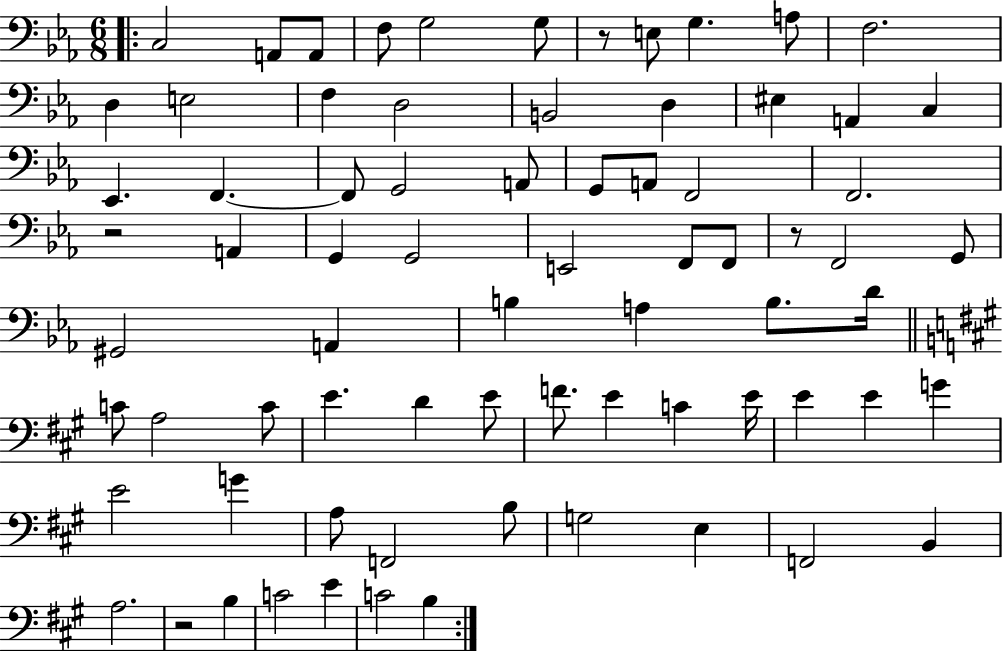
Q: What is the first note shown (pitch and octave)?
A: C3